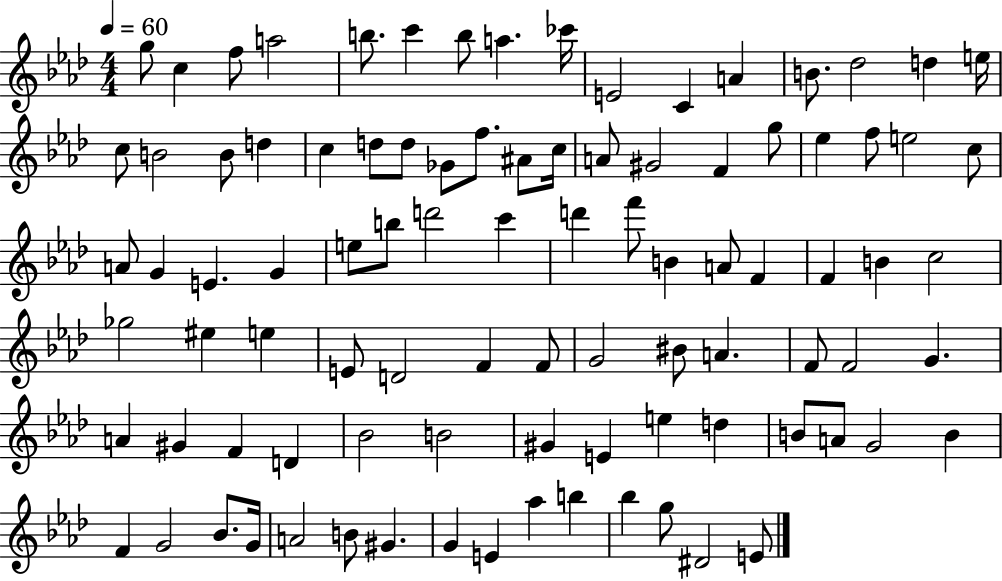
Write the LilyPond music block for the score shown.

{
  \clef treble
  \numericTimeSignature
  \time 4/4
  \key aes \major
  \tempo 4 = 60
  g''8 c''4 f''8 a''2 | b''8. c'''4 b''8 a''4. ces'''16 | e'2 c'4 a'4 | b'8. des''2 d''4 e''16 | \break c''8 b'2 b'8 d''4 | c''4 d''8 d''8 ges'8 f''8. ais'8 c''16 | a'8 gis'2 f'4 g''8 | ees''4 f''8 e''2 c''8 | \break a'8 g'4 e'4. g'4 | e''8 b''8 d'''2 c'''4 | d'''4 f'''8 b'4 a'8 f'4 | f'4 b'4 c''2 | \break ges''2 eis''4 e''4 | e'8 d'2 f'4 f'8 | g'2 bis'8 a'4. | f'8 f'2 g'4. | \break a'4 gis'4 f'4 d'4 | bes'2 b'2 | gis'4 e'4 e''4 d''4 | b'8 a'8 g'2 b'4 | \break f'4 g'2 bes'8. g'16 | a'2 b'8 gis'4. | g'4 e'4 aes''4 b''4 | bes''4 g''8 dis'2 e'8 | \break \bar "|."
}